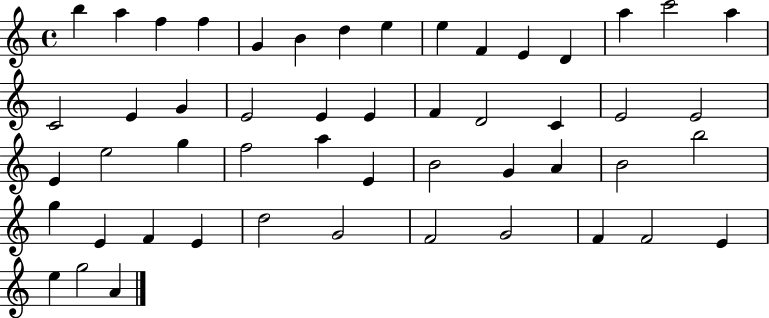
{
  \clef treble
  \time 4/4
  \defaultTimeSignature
  \key c \major
  b''4 a''4 f''4 f''4 | g'4 b'4 d''4 e''4 | e''4 f'4 e'4 d'4 | a''4 c'''2 a''4 | \break c'2 e'4 g'4 | e'2 e'4 e'4 | f'4 d'2 c'4 | e'2 e'2 | \break e'4 e''2 g''4 | f''2 a''4 e'4 | b'2 g'4 a'4 | b'2 b''2 | \break g''4 e'4 f'4 e'4 | d''2 g'2 | f'2 g'2 | f'4 f'2 e'4 | \break e''4 g''2 a'4 | \bar "|."
}